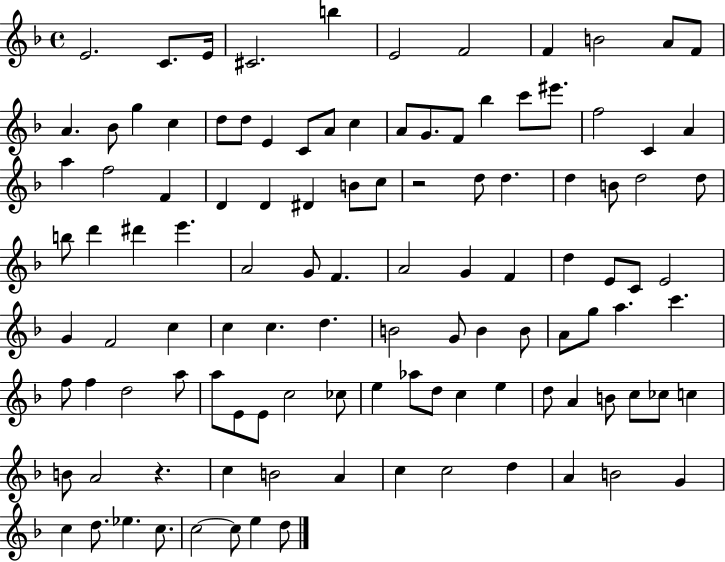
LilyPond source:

{
  \clef treble
  \time 4/4
  \defaultTimeSignature
  \key f \major
  e'2. c'8. e'16 | cis'2. b''4 | e'2 f'2 | f'4 b'2 a'8 f'8 | \break a'4. bes'8 g''4 c''4 | d''8 d''8 e'4 c'8 a'8 c''4 | a'8 g'8. f'8 bes''4 c'''8 eis'''8. | f''2 c'4 a'4 | \break a''4 f''2 f'4 | d'4 d'4 dis'4 b'8 c''8 | r2 d''8 d''4. | d''4 b'8 d''2 d''8 | \break b''8 d'''4 dis'''4 e'''4. | a'2 g'8 f'4. | a'2 g'4 f'4 | d''4 e'8 c'8 e'2 | \break g'4 f'2 c''4 | c''4 c''4. d''4. | b'2 g'8 b'4 b'8 | a'8 g''8 a''4. c'''4. | \break f''8 f''4 d''2 a''8 | a''8 e'8 e'8 c''2 ces''8 | e''4 aes''8 d''8 c''4 e''4 | d''8 a'4 b'8 c''8 ces''8 c''4 | \break b'8 a'2 r4. | c''4 b'2 a'4 | c''4 c''2 d''4 | a'4 b'2 g'4 | \break c''4 d''8. ees''4. c''8. | c''2~ c''8 e''4 d''8 | \bar "|."
}